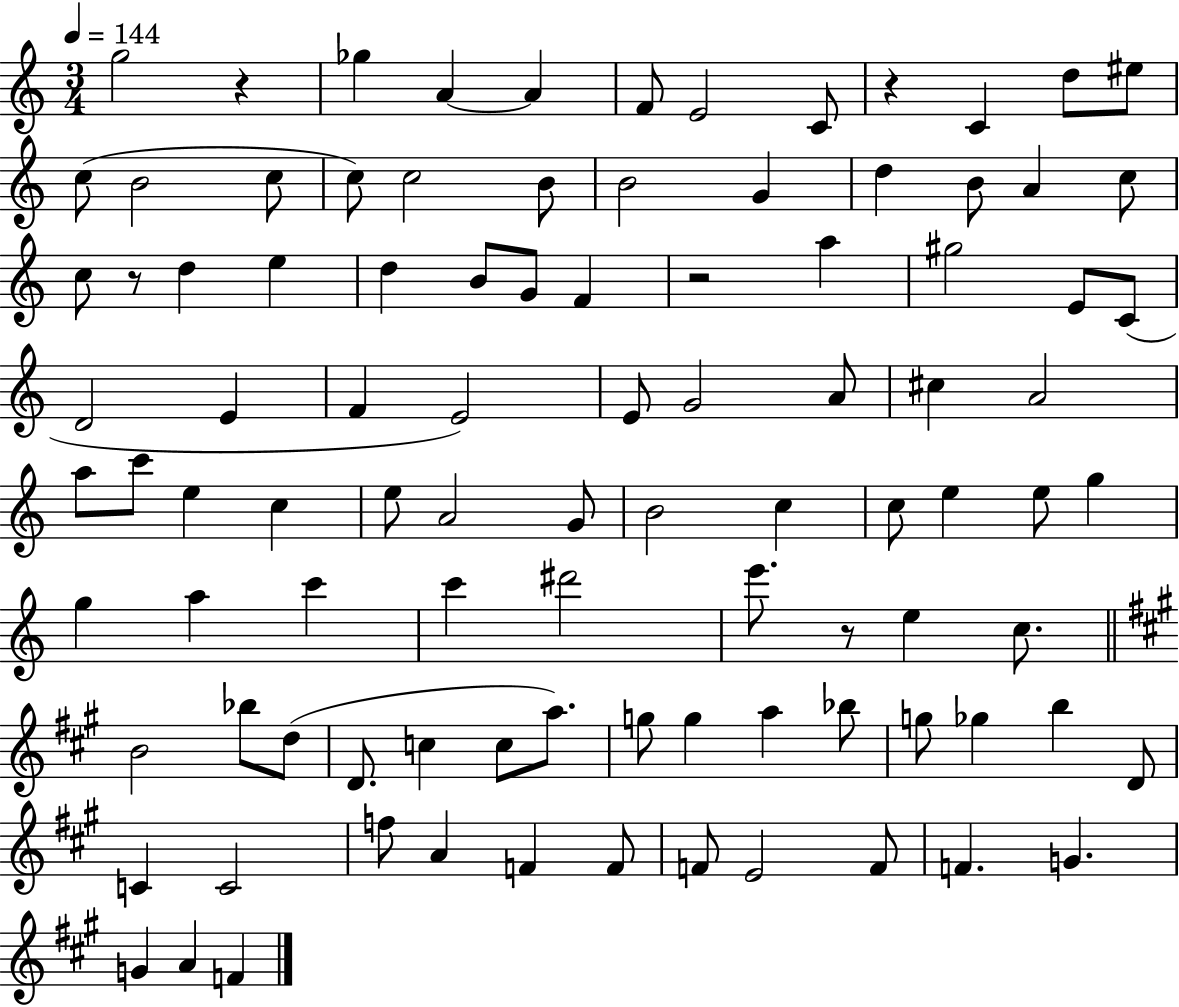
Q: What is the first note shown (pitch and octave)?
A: G5